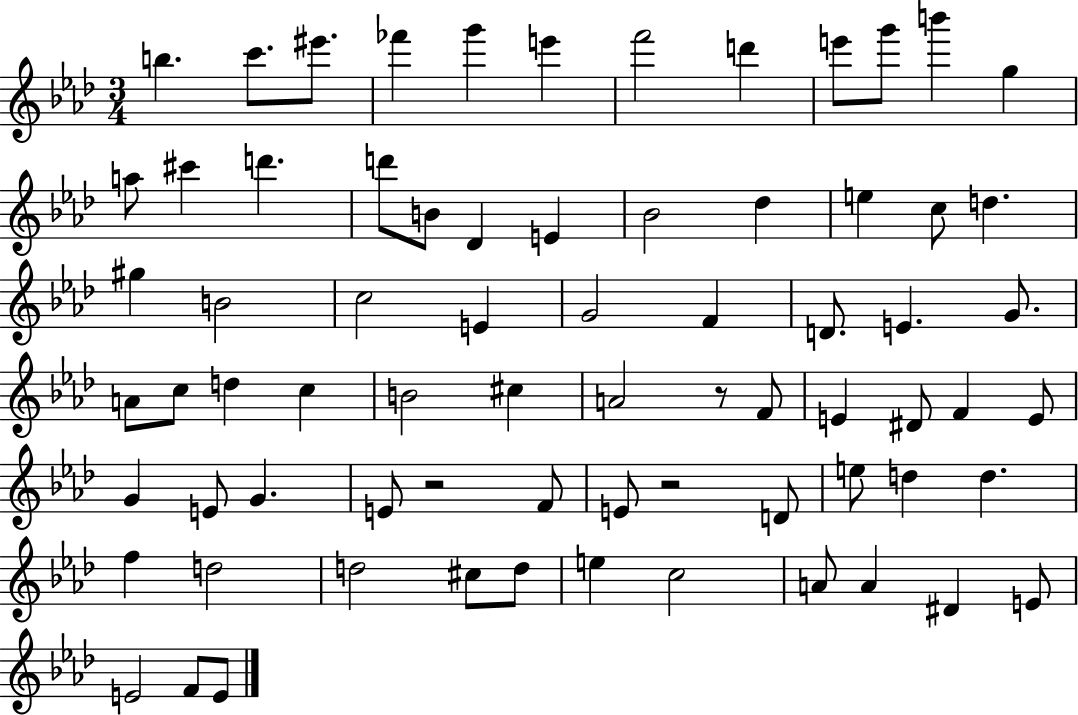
B5/q. C6/e. E#6/e. Fb6/q G6/q E6/q F6/h D6/q E6/e G6/e B6/q G5/q A5/e C#6/q D6/q. D6/e B4/e Db4/q E4/q Bb4/h Db5/q E5/q C5/e D5/q. G#5/q B4/h C5/h E4/q G4/h F4/q D4/e. E4/q. G4/e. A4/e C5/e D5/q C5/q B4/h C#5/q A4/h R/e F4/e E4/q D#4/e F4/q E4/e G4/q E4/e G4/q. E4/e R/h F4/e E4/e R/h D4/e E5/e D5/q D5/q. F5/q D5/h D5/h C#5/e D5/e E5/q C5/h A4/e A4/q D#4/q E4/e E4/h F4/e E4/e